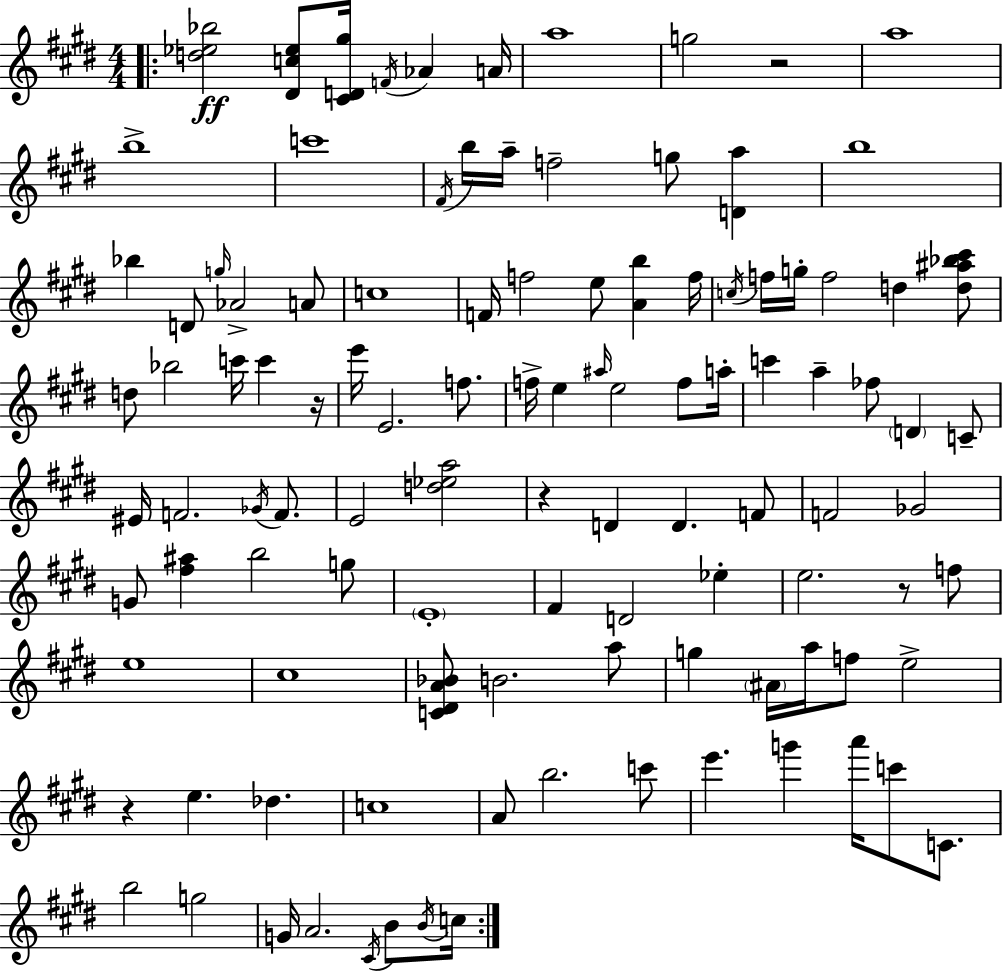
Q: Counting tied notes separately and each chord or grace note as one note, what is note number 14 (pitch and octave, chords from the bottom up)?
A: A5